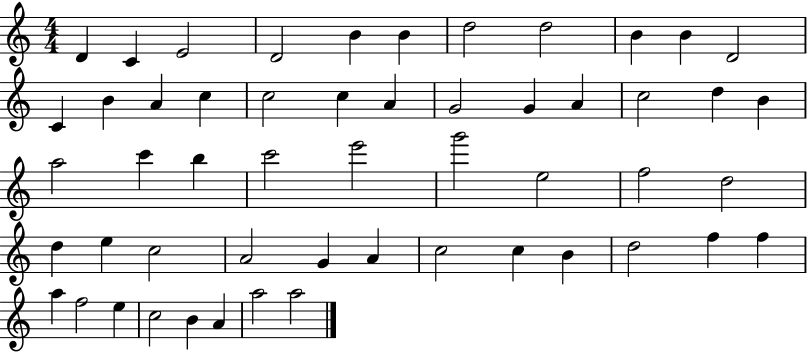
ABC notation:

X:1
T:
M:4/4
L:1/8
K:C
D2 C2 E4 | D4 B2 B2 | d4 d4 | B2 B2 D4 |
C2 B2 A2 c2 | c4 c2 A2 | G4 G2 A2 | c4 d2 B2 |
a4 c'2 b2 | c'4 e'4 | g'4 e4 | f4 d4 |
d2 e2 c4 | A4 G2 A2 | c4 c2 B2 | d4 f2 f2 |
a2 f4 e2 | c4 B2 A2 | a4 a4 |]